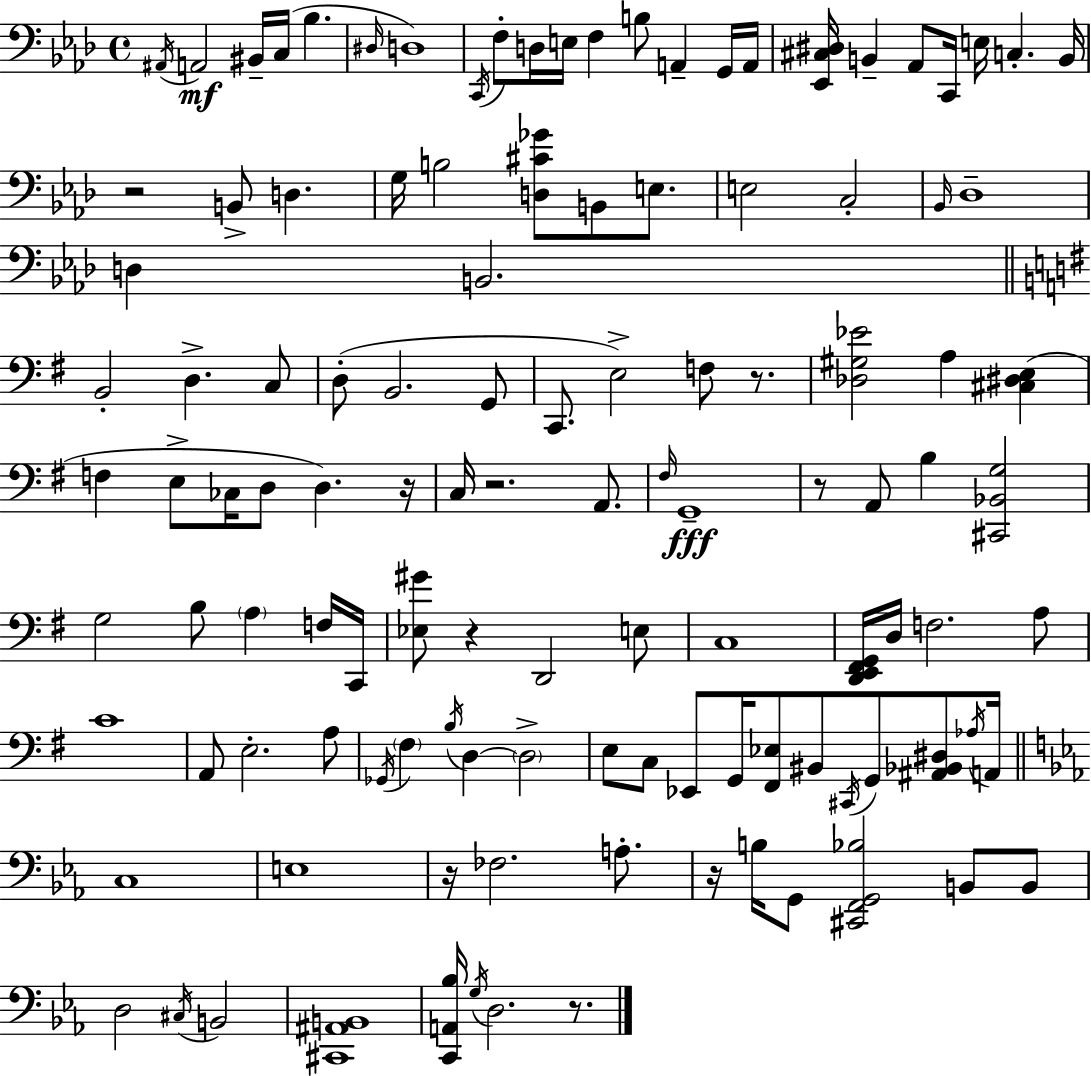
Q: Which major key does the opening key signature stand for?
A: Ab major